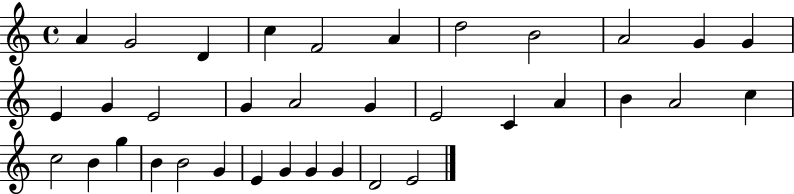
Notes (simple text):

A4/q G4/h D4/q C5/q F4/h A4/q D5/h B4/h A4/h G4/q G4/q E4/q G4/q E4/h G4/q A4/h G4/q E4/h C4/q A4/q B4/q A4/h C5/q C5/h B4/q G5/q B4/q B4/h G4/q E4/q G4/q G4/q G4/q D4/h E4/h